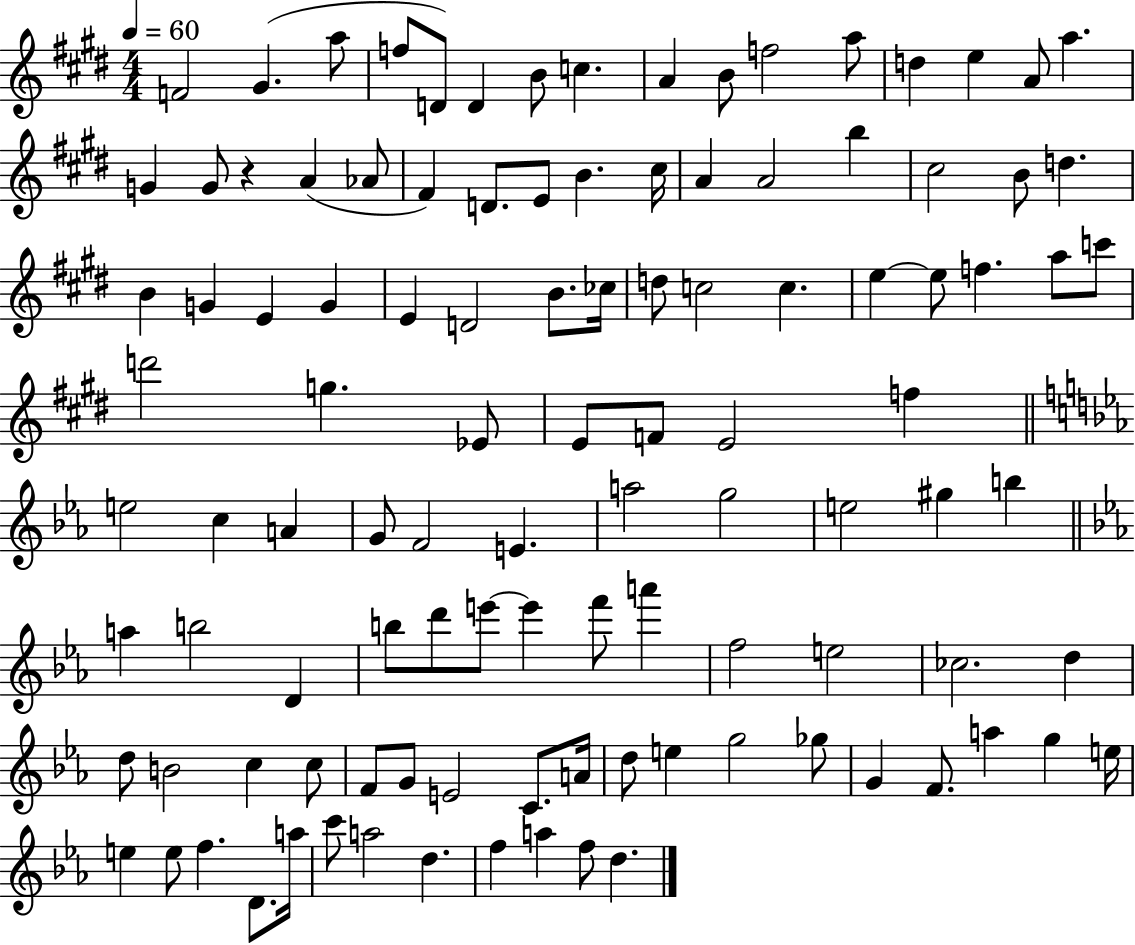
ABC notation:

X:1
T:
M:4/4
L:1/8
Q:1/4=60
K:E
=F4 (G3 a | =f =D) =D2 B =c3 | A2 B =f4 a | =d2 e2 A a3 |
=G2 =G z2 (A2 _A | F2) =D3/2 E B3 c/2 | A2 A4 b2 | c4 B =d3 |
B2 =G2 E2 =G2 | E2 =D4 B3/2 _c/2 | =d =c4 =c3 | e2- e =f3 a =c' |
=d'4 =g3 _E | E =F E4 =f2 ||
K:Eb
=e4 c2 =A2 | G F4 =E3 | =a4 g4 | =e4 ^g2 =b2 ||
K:Eb
=a2 =b4 D2 | =b d' =e'- =e'2 f' =a'2 | f4 =e4 | _c6 d2 |
d =B4 c2 c | F G =E4 C3/2 =A/2 | d =e2 g4 _g | G2 F3/2 =a2 g2 =e/2 |
=e2 =e f3 D3/2 =a/2 | c' =a4 d3 | f2 =a2 f d3 |]